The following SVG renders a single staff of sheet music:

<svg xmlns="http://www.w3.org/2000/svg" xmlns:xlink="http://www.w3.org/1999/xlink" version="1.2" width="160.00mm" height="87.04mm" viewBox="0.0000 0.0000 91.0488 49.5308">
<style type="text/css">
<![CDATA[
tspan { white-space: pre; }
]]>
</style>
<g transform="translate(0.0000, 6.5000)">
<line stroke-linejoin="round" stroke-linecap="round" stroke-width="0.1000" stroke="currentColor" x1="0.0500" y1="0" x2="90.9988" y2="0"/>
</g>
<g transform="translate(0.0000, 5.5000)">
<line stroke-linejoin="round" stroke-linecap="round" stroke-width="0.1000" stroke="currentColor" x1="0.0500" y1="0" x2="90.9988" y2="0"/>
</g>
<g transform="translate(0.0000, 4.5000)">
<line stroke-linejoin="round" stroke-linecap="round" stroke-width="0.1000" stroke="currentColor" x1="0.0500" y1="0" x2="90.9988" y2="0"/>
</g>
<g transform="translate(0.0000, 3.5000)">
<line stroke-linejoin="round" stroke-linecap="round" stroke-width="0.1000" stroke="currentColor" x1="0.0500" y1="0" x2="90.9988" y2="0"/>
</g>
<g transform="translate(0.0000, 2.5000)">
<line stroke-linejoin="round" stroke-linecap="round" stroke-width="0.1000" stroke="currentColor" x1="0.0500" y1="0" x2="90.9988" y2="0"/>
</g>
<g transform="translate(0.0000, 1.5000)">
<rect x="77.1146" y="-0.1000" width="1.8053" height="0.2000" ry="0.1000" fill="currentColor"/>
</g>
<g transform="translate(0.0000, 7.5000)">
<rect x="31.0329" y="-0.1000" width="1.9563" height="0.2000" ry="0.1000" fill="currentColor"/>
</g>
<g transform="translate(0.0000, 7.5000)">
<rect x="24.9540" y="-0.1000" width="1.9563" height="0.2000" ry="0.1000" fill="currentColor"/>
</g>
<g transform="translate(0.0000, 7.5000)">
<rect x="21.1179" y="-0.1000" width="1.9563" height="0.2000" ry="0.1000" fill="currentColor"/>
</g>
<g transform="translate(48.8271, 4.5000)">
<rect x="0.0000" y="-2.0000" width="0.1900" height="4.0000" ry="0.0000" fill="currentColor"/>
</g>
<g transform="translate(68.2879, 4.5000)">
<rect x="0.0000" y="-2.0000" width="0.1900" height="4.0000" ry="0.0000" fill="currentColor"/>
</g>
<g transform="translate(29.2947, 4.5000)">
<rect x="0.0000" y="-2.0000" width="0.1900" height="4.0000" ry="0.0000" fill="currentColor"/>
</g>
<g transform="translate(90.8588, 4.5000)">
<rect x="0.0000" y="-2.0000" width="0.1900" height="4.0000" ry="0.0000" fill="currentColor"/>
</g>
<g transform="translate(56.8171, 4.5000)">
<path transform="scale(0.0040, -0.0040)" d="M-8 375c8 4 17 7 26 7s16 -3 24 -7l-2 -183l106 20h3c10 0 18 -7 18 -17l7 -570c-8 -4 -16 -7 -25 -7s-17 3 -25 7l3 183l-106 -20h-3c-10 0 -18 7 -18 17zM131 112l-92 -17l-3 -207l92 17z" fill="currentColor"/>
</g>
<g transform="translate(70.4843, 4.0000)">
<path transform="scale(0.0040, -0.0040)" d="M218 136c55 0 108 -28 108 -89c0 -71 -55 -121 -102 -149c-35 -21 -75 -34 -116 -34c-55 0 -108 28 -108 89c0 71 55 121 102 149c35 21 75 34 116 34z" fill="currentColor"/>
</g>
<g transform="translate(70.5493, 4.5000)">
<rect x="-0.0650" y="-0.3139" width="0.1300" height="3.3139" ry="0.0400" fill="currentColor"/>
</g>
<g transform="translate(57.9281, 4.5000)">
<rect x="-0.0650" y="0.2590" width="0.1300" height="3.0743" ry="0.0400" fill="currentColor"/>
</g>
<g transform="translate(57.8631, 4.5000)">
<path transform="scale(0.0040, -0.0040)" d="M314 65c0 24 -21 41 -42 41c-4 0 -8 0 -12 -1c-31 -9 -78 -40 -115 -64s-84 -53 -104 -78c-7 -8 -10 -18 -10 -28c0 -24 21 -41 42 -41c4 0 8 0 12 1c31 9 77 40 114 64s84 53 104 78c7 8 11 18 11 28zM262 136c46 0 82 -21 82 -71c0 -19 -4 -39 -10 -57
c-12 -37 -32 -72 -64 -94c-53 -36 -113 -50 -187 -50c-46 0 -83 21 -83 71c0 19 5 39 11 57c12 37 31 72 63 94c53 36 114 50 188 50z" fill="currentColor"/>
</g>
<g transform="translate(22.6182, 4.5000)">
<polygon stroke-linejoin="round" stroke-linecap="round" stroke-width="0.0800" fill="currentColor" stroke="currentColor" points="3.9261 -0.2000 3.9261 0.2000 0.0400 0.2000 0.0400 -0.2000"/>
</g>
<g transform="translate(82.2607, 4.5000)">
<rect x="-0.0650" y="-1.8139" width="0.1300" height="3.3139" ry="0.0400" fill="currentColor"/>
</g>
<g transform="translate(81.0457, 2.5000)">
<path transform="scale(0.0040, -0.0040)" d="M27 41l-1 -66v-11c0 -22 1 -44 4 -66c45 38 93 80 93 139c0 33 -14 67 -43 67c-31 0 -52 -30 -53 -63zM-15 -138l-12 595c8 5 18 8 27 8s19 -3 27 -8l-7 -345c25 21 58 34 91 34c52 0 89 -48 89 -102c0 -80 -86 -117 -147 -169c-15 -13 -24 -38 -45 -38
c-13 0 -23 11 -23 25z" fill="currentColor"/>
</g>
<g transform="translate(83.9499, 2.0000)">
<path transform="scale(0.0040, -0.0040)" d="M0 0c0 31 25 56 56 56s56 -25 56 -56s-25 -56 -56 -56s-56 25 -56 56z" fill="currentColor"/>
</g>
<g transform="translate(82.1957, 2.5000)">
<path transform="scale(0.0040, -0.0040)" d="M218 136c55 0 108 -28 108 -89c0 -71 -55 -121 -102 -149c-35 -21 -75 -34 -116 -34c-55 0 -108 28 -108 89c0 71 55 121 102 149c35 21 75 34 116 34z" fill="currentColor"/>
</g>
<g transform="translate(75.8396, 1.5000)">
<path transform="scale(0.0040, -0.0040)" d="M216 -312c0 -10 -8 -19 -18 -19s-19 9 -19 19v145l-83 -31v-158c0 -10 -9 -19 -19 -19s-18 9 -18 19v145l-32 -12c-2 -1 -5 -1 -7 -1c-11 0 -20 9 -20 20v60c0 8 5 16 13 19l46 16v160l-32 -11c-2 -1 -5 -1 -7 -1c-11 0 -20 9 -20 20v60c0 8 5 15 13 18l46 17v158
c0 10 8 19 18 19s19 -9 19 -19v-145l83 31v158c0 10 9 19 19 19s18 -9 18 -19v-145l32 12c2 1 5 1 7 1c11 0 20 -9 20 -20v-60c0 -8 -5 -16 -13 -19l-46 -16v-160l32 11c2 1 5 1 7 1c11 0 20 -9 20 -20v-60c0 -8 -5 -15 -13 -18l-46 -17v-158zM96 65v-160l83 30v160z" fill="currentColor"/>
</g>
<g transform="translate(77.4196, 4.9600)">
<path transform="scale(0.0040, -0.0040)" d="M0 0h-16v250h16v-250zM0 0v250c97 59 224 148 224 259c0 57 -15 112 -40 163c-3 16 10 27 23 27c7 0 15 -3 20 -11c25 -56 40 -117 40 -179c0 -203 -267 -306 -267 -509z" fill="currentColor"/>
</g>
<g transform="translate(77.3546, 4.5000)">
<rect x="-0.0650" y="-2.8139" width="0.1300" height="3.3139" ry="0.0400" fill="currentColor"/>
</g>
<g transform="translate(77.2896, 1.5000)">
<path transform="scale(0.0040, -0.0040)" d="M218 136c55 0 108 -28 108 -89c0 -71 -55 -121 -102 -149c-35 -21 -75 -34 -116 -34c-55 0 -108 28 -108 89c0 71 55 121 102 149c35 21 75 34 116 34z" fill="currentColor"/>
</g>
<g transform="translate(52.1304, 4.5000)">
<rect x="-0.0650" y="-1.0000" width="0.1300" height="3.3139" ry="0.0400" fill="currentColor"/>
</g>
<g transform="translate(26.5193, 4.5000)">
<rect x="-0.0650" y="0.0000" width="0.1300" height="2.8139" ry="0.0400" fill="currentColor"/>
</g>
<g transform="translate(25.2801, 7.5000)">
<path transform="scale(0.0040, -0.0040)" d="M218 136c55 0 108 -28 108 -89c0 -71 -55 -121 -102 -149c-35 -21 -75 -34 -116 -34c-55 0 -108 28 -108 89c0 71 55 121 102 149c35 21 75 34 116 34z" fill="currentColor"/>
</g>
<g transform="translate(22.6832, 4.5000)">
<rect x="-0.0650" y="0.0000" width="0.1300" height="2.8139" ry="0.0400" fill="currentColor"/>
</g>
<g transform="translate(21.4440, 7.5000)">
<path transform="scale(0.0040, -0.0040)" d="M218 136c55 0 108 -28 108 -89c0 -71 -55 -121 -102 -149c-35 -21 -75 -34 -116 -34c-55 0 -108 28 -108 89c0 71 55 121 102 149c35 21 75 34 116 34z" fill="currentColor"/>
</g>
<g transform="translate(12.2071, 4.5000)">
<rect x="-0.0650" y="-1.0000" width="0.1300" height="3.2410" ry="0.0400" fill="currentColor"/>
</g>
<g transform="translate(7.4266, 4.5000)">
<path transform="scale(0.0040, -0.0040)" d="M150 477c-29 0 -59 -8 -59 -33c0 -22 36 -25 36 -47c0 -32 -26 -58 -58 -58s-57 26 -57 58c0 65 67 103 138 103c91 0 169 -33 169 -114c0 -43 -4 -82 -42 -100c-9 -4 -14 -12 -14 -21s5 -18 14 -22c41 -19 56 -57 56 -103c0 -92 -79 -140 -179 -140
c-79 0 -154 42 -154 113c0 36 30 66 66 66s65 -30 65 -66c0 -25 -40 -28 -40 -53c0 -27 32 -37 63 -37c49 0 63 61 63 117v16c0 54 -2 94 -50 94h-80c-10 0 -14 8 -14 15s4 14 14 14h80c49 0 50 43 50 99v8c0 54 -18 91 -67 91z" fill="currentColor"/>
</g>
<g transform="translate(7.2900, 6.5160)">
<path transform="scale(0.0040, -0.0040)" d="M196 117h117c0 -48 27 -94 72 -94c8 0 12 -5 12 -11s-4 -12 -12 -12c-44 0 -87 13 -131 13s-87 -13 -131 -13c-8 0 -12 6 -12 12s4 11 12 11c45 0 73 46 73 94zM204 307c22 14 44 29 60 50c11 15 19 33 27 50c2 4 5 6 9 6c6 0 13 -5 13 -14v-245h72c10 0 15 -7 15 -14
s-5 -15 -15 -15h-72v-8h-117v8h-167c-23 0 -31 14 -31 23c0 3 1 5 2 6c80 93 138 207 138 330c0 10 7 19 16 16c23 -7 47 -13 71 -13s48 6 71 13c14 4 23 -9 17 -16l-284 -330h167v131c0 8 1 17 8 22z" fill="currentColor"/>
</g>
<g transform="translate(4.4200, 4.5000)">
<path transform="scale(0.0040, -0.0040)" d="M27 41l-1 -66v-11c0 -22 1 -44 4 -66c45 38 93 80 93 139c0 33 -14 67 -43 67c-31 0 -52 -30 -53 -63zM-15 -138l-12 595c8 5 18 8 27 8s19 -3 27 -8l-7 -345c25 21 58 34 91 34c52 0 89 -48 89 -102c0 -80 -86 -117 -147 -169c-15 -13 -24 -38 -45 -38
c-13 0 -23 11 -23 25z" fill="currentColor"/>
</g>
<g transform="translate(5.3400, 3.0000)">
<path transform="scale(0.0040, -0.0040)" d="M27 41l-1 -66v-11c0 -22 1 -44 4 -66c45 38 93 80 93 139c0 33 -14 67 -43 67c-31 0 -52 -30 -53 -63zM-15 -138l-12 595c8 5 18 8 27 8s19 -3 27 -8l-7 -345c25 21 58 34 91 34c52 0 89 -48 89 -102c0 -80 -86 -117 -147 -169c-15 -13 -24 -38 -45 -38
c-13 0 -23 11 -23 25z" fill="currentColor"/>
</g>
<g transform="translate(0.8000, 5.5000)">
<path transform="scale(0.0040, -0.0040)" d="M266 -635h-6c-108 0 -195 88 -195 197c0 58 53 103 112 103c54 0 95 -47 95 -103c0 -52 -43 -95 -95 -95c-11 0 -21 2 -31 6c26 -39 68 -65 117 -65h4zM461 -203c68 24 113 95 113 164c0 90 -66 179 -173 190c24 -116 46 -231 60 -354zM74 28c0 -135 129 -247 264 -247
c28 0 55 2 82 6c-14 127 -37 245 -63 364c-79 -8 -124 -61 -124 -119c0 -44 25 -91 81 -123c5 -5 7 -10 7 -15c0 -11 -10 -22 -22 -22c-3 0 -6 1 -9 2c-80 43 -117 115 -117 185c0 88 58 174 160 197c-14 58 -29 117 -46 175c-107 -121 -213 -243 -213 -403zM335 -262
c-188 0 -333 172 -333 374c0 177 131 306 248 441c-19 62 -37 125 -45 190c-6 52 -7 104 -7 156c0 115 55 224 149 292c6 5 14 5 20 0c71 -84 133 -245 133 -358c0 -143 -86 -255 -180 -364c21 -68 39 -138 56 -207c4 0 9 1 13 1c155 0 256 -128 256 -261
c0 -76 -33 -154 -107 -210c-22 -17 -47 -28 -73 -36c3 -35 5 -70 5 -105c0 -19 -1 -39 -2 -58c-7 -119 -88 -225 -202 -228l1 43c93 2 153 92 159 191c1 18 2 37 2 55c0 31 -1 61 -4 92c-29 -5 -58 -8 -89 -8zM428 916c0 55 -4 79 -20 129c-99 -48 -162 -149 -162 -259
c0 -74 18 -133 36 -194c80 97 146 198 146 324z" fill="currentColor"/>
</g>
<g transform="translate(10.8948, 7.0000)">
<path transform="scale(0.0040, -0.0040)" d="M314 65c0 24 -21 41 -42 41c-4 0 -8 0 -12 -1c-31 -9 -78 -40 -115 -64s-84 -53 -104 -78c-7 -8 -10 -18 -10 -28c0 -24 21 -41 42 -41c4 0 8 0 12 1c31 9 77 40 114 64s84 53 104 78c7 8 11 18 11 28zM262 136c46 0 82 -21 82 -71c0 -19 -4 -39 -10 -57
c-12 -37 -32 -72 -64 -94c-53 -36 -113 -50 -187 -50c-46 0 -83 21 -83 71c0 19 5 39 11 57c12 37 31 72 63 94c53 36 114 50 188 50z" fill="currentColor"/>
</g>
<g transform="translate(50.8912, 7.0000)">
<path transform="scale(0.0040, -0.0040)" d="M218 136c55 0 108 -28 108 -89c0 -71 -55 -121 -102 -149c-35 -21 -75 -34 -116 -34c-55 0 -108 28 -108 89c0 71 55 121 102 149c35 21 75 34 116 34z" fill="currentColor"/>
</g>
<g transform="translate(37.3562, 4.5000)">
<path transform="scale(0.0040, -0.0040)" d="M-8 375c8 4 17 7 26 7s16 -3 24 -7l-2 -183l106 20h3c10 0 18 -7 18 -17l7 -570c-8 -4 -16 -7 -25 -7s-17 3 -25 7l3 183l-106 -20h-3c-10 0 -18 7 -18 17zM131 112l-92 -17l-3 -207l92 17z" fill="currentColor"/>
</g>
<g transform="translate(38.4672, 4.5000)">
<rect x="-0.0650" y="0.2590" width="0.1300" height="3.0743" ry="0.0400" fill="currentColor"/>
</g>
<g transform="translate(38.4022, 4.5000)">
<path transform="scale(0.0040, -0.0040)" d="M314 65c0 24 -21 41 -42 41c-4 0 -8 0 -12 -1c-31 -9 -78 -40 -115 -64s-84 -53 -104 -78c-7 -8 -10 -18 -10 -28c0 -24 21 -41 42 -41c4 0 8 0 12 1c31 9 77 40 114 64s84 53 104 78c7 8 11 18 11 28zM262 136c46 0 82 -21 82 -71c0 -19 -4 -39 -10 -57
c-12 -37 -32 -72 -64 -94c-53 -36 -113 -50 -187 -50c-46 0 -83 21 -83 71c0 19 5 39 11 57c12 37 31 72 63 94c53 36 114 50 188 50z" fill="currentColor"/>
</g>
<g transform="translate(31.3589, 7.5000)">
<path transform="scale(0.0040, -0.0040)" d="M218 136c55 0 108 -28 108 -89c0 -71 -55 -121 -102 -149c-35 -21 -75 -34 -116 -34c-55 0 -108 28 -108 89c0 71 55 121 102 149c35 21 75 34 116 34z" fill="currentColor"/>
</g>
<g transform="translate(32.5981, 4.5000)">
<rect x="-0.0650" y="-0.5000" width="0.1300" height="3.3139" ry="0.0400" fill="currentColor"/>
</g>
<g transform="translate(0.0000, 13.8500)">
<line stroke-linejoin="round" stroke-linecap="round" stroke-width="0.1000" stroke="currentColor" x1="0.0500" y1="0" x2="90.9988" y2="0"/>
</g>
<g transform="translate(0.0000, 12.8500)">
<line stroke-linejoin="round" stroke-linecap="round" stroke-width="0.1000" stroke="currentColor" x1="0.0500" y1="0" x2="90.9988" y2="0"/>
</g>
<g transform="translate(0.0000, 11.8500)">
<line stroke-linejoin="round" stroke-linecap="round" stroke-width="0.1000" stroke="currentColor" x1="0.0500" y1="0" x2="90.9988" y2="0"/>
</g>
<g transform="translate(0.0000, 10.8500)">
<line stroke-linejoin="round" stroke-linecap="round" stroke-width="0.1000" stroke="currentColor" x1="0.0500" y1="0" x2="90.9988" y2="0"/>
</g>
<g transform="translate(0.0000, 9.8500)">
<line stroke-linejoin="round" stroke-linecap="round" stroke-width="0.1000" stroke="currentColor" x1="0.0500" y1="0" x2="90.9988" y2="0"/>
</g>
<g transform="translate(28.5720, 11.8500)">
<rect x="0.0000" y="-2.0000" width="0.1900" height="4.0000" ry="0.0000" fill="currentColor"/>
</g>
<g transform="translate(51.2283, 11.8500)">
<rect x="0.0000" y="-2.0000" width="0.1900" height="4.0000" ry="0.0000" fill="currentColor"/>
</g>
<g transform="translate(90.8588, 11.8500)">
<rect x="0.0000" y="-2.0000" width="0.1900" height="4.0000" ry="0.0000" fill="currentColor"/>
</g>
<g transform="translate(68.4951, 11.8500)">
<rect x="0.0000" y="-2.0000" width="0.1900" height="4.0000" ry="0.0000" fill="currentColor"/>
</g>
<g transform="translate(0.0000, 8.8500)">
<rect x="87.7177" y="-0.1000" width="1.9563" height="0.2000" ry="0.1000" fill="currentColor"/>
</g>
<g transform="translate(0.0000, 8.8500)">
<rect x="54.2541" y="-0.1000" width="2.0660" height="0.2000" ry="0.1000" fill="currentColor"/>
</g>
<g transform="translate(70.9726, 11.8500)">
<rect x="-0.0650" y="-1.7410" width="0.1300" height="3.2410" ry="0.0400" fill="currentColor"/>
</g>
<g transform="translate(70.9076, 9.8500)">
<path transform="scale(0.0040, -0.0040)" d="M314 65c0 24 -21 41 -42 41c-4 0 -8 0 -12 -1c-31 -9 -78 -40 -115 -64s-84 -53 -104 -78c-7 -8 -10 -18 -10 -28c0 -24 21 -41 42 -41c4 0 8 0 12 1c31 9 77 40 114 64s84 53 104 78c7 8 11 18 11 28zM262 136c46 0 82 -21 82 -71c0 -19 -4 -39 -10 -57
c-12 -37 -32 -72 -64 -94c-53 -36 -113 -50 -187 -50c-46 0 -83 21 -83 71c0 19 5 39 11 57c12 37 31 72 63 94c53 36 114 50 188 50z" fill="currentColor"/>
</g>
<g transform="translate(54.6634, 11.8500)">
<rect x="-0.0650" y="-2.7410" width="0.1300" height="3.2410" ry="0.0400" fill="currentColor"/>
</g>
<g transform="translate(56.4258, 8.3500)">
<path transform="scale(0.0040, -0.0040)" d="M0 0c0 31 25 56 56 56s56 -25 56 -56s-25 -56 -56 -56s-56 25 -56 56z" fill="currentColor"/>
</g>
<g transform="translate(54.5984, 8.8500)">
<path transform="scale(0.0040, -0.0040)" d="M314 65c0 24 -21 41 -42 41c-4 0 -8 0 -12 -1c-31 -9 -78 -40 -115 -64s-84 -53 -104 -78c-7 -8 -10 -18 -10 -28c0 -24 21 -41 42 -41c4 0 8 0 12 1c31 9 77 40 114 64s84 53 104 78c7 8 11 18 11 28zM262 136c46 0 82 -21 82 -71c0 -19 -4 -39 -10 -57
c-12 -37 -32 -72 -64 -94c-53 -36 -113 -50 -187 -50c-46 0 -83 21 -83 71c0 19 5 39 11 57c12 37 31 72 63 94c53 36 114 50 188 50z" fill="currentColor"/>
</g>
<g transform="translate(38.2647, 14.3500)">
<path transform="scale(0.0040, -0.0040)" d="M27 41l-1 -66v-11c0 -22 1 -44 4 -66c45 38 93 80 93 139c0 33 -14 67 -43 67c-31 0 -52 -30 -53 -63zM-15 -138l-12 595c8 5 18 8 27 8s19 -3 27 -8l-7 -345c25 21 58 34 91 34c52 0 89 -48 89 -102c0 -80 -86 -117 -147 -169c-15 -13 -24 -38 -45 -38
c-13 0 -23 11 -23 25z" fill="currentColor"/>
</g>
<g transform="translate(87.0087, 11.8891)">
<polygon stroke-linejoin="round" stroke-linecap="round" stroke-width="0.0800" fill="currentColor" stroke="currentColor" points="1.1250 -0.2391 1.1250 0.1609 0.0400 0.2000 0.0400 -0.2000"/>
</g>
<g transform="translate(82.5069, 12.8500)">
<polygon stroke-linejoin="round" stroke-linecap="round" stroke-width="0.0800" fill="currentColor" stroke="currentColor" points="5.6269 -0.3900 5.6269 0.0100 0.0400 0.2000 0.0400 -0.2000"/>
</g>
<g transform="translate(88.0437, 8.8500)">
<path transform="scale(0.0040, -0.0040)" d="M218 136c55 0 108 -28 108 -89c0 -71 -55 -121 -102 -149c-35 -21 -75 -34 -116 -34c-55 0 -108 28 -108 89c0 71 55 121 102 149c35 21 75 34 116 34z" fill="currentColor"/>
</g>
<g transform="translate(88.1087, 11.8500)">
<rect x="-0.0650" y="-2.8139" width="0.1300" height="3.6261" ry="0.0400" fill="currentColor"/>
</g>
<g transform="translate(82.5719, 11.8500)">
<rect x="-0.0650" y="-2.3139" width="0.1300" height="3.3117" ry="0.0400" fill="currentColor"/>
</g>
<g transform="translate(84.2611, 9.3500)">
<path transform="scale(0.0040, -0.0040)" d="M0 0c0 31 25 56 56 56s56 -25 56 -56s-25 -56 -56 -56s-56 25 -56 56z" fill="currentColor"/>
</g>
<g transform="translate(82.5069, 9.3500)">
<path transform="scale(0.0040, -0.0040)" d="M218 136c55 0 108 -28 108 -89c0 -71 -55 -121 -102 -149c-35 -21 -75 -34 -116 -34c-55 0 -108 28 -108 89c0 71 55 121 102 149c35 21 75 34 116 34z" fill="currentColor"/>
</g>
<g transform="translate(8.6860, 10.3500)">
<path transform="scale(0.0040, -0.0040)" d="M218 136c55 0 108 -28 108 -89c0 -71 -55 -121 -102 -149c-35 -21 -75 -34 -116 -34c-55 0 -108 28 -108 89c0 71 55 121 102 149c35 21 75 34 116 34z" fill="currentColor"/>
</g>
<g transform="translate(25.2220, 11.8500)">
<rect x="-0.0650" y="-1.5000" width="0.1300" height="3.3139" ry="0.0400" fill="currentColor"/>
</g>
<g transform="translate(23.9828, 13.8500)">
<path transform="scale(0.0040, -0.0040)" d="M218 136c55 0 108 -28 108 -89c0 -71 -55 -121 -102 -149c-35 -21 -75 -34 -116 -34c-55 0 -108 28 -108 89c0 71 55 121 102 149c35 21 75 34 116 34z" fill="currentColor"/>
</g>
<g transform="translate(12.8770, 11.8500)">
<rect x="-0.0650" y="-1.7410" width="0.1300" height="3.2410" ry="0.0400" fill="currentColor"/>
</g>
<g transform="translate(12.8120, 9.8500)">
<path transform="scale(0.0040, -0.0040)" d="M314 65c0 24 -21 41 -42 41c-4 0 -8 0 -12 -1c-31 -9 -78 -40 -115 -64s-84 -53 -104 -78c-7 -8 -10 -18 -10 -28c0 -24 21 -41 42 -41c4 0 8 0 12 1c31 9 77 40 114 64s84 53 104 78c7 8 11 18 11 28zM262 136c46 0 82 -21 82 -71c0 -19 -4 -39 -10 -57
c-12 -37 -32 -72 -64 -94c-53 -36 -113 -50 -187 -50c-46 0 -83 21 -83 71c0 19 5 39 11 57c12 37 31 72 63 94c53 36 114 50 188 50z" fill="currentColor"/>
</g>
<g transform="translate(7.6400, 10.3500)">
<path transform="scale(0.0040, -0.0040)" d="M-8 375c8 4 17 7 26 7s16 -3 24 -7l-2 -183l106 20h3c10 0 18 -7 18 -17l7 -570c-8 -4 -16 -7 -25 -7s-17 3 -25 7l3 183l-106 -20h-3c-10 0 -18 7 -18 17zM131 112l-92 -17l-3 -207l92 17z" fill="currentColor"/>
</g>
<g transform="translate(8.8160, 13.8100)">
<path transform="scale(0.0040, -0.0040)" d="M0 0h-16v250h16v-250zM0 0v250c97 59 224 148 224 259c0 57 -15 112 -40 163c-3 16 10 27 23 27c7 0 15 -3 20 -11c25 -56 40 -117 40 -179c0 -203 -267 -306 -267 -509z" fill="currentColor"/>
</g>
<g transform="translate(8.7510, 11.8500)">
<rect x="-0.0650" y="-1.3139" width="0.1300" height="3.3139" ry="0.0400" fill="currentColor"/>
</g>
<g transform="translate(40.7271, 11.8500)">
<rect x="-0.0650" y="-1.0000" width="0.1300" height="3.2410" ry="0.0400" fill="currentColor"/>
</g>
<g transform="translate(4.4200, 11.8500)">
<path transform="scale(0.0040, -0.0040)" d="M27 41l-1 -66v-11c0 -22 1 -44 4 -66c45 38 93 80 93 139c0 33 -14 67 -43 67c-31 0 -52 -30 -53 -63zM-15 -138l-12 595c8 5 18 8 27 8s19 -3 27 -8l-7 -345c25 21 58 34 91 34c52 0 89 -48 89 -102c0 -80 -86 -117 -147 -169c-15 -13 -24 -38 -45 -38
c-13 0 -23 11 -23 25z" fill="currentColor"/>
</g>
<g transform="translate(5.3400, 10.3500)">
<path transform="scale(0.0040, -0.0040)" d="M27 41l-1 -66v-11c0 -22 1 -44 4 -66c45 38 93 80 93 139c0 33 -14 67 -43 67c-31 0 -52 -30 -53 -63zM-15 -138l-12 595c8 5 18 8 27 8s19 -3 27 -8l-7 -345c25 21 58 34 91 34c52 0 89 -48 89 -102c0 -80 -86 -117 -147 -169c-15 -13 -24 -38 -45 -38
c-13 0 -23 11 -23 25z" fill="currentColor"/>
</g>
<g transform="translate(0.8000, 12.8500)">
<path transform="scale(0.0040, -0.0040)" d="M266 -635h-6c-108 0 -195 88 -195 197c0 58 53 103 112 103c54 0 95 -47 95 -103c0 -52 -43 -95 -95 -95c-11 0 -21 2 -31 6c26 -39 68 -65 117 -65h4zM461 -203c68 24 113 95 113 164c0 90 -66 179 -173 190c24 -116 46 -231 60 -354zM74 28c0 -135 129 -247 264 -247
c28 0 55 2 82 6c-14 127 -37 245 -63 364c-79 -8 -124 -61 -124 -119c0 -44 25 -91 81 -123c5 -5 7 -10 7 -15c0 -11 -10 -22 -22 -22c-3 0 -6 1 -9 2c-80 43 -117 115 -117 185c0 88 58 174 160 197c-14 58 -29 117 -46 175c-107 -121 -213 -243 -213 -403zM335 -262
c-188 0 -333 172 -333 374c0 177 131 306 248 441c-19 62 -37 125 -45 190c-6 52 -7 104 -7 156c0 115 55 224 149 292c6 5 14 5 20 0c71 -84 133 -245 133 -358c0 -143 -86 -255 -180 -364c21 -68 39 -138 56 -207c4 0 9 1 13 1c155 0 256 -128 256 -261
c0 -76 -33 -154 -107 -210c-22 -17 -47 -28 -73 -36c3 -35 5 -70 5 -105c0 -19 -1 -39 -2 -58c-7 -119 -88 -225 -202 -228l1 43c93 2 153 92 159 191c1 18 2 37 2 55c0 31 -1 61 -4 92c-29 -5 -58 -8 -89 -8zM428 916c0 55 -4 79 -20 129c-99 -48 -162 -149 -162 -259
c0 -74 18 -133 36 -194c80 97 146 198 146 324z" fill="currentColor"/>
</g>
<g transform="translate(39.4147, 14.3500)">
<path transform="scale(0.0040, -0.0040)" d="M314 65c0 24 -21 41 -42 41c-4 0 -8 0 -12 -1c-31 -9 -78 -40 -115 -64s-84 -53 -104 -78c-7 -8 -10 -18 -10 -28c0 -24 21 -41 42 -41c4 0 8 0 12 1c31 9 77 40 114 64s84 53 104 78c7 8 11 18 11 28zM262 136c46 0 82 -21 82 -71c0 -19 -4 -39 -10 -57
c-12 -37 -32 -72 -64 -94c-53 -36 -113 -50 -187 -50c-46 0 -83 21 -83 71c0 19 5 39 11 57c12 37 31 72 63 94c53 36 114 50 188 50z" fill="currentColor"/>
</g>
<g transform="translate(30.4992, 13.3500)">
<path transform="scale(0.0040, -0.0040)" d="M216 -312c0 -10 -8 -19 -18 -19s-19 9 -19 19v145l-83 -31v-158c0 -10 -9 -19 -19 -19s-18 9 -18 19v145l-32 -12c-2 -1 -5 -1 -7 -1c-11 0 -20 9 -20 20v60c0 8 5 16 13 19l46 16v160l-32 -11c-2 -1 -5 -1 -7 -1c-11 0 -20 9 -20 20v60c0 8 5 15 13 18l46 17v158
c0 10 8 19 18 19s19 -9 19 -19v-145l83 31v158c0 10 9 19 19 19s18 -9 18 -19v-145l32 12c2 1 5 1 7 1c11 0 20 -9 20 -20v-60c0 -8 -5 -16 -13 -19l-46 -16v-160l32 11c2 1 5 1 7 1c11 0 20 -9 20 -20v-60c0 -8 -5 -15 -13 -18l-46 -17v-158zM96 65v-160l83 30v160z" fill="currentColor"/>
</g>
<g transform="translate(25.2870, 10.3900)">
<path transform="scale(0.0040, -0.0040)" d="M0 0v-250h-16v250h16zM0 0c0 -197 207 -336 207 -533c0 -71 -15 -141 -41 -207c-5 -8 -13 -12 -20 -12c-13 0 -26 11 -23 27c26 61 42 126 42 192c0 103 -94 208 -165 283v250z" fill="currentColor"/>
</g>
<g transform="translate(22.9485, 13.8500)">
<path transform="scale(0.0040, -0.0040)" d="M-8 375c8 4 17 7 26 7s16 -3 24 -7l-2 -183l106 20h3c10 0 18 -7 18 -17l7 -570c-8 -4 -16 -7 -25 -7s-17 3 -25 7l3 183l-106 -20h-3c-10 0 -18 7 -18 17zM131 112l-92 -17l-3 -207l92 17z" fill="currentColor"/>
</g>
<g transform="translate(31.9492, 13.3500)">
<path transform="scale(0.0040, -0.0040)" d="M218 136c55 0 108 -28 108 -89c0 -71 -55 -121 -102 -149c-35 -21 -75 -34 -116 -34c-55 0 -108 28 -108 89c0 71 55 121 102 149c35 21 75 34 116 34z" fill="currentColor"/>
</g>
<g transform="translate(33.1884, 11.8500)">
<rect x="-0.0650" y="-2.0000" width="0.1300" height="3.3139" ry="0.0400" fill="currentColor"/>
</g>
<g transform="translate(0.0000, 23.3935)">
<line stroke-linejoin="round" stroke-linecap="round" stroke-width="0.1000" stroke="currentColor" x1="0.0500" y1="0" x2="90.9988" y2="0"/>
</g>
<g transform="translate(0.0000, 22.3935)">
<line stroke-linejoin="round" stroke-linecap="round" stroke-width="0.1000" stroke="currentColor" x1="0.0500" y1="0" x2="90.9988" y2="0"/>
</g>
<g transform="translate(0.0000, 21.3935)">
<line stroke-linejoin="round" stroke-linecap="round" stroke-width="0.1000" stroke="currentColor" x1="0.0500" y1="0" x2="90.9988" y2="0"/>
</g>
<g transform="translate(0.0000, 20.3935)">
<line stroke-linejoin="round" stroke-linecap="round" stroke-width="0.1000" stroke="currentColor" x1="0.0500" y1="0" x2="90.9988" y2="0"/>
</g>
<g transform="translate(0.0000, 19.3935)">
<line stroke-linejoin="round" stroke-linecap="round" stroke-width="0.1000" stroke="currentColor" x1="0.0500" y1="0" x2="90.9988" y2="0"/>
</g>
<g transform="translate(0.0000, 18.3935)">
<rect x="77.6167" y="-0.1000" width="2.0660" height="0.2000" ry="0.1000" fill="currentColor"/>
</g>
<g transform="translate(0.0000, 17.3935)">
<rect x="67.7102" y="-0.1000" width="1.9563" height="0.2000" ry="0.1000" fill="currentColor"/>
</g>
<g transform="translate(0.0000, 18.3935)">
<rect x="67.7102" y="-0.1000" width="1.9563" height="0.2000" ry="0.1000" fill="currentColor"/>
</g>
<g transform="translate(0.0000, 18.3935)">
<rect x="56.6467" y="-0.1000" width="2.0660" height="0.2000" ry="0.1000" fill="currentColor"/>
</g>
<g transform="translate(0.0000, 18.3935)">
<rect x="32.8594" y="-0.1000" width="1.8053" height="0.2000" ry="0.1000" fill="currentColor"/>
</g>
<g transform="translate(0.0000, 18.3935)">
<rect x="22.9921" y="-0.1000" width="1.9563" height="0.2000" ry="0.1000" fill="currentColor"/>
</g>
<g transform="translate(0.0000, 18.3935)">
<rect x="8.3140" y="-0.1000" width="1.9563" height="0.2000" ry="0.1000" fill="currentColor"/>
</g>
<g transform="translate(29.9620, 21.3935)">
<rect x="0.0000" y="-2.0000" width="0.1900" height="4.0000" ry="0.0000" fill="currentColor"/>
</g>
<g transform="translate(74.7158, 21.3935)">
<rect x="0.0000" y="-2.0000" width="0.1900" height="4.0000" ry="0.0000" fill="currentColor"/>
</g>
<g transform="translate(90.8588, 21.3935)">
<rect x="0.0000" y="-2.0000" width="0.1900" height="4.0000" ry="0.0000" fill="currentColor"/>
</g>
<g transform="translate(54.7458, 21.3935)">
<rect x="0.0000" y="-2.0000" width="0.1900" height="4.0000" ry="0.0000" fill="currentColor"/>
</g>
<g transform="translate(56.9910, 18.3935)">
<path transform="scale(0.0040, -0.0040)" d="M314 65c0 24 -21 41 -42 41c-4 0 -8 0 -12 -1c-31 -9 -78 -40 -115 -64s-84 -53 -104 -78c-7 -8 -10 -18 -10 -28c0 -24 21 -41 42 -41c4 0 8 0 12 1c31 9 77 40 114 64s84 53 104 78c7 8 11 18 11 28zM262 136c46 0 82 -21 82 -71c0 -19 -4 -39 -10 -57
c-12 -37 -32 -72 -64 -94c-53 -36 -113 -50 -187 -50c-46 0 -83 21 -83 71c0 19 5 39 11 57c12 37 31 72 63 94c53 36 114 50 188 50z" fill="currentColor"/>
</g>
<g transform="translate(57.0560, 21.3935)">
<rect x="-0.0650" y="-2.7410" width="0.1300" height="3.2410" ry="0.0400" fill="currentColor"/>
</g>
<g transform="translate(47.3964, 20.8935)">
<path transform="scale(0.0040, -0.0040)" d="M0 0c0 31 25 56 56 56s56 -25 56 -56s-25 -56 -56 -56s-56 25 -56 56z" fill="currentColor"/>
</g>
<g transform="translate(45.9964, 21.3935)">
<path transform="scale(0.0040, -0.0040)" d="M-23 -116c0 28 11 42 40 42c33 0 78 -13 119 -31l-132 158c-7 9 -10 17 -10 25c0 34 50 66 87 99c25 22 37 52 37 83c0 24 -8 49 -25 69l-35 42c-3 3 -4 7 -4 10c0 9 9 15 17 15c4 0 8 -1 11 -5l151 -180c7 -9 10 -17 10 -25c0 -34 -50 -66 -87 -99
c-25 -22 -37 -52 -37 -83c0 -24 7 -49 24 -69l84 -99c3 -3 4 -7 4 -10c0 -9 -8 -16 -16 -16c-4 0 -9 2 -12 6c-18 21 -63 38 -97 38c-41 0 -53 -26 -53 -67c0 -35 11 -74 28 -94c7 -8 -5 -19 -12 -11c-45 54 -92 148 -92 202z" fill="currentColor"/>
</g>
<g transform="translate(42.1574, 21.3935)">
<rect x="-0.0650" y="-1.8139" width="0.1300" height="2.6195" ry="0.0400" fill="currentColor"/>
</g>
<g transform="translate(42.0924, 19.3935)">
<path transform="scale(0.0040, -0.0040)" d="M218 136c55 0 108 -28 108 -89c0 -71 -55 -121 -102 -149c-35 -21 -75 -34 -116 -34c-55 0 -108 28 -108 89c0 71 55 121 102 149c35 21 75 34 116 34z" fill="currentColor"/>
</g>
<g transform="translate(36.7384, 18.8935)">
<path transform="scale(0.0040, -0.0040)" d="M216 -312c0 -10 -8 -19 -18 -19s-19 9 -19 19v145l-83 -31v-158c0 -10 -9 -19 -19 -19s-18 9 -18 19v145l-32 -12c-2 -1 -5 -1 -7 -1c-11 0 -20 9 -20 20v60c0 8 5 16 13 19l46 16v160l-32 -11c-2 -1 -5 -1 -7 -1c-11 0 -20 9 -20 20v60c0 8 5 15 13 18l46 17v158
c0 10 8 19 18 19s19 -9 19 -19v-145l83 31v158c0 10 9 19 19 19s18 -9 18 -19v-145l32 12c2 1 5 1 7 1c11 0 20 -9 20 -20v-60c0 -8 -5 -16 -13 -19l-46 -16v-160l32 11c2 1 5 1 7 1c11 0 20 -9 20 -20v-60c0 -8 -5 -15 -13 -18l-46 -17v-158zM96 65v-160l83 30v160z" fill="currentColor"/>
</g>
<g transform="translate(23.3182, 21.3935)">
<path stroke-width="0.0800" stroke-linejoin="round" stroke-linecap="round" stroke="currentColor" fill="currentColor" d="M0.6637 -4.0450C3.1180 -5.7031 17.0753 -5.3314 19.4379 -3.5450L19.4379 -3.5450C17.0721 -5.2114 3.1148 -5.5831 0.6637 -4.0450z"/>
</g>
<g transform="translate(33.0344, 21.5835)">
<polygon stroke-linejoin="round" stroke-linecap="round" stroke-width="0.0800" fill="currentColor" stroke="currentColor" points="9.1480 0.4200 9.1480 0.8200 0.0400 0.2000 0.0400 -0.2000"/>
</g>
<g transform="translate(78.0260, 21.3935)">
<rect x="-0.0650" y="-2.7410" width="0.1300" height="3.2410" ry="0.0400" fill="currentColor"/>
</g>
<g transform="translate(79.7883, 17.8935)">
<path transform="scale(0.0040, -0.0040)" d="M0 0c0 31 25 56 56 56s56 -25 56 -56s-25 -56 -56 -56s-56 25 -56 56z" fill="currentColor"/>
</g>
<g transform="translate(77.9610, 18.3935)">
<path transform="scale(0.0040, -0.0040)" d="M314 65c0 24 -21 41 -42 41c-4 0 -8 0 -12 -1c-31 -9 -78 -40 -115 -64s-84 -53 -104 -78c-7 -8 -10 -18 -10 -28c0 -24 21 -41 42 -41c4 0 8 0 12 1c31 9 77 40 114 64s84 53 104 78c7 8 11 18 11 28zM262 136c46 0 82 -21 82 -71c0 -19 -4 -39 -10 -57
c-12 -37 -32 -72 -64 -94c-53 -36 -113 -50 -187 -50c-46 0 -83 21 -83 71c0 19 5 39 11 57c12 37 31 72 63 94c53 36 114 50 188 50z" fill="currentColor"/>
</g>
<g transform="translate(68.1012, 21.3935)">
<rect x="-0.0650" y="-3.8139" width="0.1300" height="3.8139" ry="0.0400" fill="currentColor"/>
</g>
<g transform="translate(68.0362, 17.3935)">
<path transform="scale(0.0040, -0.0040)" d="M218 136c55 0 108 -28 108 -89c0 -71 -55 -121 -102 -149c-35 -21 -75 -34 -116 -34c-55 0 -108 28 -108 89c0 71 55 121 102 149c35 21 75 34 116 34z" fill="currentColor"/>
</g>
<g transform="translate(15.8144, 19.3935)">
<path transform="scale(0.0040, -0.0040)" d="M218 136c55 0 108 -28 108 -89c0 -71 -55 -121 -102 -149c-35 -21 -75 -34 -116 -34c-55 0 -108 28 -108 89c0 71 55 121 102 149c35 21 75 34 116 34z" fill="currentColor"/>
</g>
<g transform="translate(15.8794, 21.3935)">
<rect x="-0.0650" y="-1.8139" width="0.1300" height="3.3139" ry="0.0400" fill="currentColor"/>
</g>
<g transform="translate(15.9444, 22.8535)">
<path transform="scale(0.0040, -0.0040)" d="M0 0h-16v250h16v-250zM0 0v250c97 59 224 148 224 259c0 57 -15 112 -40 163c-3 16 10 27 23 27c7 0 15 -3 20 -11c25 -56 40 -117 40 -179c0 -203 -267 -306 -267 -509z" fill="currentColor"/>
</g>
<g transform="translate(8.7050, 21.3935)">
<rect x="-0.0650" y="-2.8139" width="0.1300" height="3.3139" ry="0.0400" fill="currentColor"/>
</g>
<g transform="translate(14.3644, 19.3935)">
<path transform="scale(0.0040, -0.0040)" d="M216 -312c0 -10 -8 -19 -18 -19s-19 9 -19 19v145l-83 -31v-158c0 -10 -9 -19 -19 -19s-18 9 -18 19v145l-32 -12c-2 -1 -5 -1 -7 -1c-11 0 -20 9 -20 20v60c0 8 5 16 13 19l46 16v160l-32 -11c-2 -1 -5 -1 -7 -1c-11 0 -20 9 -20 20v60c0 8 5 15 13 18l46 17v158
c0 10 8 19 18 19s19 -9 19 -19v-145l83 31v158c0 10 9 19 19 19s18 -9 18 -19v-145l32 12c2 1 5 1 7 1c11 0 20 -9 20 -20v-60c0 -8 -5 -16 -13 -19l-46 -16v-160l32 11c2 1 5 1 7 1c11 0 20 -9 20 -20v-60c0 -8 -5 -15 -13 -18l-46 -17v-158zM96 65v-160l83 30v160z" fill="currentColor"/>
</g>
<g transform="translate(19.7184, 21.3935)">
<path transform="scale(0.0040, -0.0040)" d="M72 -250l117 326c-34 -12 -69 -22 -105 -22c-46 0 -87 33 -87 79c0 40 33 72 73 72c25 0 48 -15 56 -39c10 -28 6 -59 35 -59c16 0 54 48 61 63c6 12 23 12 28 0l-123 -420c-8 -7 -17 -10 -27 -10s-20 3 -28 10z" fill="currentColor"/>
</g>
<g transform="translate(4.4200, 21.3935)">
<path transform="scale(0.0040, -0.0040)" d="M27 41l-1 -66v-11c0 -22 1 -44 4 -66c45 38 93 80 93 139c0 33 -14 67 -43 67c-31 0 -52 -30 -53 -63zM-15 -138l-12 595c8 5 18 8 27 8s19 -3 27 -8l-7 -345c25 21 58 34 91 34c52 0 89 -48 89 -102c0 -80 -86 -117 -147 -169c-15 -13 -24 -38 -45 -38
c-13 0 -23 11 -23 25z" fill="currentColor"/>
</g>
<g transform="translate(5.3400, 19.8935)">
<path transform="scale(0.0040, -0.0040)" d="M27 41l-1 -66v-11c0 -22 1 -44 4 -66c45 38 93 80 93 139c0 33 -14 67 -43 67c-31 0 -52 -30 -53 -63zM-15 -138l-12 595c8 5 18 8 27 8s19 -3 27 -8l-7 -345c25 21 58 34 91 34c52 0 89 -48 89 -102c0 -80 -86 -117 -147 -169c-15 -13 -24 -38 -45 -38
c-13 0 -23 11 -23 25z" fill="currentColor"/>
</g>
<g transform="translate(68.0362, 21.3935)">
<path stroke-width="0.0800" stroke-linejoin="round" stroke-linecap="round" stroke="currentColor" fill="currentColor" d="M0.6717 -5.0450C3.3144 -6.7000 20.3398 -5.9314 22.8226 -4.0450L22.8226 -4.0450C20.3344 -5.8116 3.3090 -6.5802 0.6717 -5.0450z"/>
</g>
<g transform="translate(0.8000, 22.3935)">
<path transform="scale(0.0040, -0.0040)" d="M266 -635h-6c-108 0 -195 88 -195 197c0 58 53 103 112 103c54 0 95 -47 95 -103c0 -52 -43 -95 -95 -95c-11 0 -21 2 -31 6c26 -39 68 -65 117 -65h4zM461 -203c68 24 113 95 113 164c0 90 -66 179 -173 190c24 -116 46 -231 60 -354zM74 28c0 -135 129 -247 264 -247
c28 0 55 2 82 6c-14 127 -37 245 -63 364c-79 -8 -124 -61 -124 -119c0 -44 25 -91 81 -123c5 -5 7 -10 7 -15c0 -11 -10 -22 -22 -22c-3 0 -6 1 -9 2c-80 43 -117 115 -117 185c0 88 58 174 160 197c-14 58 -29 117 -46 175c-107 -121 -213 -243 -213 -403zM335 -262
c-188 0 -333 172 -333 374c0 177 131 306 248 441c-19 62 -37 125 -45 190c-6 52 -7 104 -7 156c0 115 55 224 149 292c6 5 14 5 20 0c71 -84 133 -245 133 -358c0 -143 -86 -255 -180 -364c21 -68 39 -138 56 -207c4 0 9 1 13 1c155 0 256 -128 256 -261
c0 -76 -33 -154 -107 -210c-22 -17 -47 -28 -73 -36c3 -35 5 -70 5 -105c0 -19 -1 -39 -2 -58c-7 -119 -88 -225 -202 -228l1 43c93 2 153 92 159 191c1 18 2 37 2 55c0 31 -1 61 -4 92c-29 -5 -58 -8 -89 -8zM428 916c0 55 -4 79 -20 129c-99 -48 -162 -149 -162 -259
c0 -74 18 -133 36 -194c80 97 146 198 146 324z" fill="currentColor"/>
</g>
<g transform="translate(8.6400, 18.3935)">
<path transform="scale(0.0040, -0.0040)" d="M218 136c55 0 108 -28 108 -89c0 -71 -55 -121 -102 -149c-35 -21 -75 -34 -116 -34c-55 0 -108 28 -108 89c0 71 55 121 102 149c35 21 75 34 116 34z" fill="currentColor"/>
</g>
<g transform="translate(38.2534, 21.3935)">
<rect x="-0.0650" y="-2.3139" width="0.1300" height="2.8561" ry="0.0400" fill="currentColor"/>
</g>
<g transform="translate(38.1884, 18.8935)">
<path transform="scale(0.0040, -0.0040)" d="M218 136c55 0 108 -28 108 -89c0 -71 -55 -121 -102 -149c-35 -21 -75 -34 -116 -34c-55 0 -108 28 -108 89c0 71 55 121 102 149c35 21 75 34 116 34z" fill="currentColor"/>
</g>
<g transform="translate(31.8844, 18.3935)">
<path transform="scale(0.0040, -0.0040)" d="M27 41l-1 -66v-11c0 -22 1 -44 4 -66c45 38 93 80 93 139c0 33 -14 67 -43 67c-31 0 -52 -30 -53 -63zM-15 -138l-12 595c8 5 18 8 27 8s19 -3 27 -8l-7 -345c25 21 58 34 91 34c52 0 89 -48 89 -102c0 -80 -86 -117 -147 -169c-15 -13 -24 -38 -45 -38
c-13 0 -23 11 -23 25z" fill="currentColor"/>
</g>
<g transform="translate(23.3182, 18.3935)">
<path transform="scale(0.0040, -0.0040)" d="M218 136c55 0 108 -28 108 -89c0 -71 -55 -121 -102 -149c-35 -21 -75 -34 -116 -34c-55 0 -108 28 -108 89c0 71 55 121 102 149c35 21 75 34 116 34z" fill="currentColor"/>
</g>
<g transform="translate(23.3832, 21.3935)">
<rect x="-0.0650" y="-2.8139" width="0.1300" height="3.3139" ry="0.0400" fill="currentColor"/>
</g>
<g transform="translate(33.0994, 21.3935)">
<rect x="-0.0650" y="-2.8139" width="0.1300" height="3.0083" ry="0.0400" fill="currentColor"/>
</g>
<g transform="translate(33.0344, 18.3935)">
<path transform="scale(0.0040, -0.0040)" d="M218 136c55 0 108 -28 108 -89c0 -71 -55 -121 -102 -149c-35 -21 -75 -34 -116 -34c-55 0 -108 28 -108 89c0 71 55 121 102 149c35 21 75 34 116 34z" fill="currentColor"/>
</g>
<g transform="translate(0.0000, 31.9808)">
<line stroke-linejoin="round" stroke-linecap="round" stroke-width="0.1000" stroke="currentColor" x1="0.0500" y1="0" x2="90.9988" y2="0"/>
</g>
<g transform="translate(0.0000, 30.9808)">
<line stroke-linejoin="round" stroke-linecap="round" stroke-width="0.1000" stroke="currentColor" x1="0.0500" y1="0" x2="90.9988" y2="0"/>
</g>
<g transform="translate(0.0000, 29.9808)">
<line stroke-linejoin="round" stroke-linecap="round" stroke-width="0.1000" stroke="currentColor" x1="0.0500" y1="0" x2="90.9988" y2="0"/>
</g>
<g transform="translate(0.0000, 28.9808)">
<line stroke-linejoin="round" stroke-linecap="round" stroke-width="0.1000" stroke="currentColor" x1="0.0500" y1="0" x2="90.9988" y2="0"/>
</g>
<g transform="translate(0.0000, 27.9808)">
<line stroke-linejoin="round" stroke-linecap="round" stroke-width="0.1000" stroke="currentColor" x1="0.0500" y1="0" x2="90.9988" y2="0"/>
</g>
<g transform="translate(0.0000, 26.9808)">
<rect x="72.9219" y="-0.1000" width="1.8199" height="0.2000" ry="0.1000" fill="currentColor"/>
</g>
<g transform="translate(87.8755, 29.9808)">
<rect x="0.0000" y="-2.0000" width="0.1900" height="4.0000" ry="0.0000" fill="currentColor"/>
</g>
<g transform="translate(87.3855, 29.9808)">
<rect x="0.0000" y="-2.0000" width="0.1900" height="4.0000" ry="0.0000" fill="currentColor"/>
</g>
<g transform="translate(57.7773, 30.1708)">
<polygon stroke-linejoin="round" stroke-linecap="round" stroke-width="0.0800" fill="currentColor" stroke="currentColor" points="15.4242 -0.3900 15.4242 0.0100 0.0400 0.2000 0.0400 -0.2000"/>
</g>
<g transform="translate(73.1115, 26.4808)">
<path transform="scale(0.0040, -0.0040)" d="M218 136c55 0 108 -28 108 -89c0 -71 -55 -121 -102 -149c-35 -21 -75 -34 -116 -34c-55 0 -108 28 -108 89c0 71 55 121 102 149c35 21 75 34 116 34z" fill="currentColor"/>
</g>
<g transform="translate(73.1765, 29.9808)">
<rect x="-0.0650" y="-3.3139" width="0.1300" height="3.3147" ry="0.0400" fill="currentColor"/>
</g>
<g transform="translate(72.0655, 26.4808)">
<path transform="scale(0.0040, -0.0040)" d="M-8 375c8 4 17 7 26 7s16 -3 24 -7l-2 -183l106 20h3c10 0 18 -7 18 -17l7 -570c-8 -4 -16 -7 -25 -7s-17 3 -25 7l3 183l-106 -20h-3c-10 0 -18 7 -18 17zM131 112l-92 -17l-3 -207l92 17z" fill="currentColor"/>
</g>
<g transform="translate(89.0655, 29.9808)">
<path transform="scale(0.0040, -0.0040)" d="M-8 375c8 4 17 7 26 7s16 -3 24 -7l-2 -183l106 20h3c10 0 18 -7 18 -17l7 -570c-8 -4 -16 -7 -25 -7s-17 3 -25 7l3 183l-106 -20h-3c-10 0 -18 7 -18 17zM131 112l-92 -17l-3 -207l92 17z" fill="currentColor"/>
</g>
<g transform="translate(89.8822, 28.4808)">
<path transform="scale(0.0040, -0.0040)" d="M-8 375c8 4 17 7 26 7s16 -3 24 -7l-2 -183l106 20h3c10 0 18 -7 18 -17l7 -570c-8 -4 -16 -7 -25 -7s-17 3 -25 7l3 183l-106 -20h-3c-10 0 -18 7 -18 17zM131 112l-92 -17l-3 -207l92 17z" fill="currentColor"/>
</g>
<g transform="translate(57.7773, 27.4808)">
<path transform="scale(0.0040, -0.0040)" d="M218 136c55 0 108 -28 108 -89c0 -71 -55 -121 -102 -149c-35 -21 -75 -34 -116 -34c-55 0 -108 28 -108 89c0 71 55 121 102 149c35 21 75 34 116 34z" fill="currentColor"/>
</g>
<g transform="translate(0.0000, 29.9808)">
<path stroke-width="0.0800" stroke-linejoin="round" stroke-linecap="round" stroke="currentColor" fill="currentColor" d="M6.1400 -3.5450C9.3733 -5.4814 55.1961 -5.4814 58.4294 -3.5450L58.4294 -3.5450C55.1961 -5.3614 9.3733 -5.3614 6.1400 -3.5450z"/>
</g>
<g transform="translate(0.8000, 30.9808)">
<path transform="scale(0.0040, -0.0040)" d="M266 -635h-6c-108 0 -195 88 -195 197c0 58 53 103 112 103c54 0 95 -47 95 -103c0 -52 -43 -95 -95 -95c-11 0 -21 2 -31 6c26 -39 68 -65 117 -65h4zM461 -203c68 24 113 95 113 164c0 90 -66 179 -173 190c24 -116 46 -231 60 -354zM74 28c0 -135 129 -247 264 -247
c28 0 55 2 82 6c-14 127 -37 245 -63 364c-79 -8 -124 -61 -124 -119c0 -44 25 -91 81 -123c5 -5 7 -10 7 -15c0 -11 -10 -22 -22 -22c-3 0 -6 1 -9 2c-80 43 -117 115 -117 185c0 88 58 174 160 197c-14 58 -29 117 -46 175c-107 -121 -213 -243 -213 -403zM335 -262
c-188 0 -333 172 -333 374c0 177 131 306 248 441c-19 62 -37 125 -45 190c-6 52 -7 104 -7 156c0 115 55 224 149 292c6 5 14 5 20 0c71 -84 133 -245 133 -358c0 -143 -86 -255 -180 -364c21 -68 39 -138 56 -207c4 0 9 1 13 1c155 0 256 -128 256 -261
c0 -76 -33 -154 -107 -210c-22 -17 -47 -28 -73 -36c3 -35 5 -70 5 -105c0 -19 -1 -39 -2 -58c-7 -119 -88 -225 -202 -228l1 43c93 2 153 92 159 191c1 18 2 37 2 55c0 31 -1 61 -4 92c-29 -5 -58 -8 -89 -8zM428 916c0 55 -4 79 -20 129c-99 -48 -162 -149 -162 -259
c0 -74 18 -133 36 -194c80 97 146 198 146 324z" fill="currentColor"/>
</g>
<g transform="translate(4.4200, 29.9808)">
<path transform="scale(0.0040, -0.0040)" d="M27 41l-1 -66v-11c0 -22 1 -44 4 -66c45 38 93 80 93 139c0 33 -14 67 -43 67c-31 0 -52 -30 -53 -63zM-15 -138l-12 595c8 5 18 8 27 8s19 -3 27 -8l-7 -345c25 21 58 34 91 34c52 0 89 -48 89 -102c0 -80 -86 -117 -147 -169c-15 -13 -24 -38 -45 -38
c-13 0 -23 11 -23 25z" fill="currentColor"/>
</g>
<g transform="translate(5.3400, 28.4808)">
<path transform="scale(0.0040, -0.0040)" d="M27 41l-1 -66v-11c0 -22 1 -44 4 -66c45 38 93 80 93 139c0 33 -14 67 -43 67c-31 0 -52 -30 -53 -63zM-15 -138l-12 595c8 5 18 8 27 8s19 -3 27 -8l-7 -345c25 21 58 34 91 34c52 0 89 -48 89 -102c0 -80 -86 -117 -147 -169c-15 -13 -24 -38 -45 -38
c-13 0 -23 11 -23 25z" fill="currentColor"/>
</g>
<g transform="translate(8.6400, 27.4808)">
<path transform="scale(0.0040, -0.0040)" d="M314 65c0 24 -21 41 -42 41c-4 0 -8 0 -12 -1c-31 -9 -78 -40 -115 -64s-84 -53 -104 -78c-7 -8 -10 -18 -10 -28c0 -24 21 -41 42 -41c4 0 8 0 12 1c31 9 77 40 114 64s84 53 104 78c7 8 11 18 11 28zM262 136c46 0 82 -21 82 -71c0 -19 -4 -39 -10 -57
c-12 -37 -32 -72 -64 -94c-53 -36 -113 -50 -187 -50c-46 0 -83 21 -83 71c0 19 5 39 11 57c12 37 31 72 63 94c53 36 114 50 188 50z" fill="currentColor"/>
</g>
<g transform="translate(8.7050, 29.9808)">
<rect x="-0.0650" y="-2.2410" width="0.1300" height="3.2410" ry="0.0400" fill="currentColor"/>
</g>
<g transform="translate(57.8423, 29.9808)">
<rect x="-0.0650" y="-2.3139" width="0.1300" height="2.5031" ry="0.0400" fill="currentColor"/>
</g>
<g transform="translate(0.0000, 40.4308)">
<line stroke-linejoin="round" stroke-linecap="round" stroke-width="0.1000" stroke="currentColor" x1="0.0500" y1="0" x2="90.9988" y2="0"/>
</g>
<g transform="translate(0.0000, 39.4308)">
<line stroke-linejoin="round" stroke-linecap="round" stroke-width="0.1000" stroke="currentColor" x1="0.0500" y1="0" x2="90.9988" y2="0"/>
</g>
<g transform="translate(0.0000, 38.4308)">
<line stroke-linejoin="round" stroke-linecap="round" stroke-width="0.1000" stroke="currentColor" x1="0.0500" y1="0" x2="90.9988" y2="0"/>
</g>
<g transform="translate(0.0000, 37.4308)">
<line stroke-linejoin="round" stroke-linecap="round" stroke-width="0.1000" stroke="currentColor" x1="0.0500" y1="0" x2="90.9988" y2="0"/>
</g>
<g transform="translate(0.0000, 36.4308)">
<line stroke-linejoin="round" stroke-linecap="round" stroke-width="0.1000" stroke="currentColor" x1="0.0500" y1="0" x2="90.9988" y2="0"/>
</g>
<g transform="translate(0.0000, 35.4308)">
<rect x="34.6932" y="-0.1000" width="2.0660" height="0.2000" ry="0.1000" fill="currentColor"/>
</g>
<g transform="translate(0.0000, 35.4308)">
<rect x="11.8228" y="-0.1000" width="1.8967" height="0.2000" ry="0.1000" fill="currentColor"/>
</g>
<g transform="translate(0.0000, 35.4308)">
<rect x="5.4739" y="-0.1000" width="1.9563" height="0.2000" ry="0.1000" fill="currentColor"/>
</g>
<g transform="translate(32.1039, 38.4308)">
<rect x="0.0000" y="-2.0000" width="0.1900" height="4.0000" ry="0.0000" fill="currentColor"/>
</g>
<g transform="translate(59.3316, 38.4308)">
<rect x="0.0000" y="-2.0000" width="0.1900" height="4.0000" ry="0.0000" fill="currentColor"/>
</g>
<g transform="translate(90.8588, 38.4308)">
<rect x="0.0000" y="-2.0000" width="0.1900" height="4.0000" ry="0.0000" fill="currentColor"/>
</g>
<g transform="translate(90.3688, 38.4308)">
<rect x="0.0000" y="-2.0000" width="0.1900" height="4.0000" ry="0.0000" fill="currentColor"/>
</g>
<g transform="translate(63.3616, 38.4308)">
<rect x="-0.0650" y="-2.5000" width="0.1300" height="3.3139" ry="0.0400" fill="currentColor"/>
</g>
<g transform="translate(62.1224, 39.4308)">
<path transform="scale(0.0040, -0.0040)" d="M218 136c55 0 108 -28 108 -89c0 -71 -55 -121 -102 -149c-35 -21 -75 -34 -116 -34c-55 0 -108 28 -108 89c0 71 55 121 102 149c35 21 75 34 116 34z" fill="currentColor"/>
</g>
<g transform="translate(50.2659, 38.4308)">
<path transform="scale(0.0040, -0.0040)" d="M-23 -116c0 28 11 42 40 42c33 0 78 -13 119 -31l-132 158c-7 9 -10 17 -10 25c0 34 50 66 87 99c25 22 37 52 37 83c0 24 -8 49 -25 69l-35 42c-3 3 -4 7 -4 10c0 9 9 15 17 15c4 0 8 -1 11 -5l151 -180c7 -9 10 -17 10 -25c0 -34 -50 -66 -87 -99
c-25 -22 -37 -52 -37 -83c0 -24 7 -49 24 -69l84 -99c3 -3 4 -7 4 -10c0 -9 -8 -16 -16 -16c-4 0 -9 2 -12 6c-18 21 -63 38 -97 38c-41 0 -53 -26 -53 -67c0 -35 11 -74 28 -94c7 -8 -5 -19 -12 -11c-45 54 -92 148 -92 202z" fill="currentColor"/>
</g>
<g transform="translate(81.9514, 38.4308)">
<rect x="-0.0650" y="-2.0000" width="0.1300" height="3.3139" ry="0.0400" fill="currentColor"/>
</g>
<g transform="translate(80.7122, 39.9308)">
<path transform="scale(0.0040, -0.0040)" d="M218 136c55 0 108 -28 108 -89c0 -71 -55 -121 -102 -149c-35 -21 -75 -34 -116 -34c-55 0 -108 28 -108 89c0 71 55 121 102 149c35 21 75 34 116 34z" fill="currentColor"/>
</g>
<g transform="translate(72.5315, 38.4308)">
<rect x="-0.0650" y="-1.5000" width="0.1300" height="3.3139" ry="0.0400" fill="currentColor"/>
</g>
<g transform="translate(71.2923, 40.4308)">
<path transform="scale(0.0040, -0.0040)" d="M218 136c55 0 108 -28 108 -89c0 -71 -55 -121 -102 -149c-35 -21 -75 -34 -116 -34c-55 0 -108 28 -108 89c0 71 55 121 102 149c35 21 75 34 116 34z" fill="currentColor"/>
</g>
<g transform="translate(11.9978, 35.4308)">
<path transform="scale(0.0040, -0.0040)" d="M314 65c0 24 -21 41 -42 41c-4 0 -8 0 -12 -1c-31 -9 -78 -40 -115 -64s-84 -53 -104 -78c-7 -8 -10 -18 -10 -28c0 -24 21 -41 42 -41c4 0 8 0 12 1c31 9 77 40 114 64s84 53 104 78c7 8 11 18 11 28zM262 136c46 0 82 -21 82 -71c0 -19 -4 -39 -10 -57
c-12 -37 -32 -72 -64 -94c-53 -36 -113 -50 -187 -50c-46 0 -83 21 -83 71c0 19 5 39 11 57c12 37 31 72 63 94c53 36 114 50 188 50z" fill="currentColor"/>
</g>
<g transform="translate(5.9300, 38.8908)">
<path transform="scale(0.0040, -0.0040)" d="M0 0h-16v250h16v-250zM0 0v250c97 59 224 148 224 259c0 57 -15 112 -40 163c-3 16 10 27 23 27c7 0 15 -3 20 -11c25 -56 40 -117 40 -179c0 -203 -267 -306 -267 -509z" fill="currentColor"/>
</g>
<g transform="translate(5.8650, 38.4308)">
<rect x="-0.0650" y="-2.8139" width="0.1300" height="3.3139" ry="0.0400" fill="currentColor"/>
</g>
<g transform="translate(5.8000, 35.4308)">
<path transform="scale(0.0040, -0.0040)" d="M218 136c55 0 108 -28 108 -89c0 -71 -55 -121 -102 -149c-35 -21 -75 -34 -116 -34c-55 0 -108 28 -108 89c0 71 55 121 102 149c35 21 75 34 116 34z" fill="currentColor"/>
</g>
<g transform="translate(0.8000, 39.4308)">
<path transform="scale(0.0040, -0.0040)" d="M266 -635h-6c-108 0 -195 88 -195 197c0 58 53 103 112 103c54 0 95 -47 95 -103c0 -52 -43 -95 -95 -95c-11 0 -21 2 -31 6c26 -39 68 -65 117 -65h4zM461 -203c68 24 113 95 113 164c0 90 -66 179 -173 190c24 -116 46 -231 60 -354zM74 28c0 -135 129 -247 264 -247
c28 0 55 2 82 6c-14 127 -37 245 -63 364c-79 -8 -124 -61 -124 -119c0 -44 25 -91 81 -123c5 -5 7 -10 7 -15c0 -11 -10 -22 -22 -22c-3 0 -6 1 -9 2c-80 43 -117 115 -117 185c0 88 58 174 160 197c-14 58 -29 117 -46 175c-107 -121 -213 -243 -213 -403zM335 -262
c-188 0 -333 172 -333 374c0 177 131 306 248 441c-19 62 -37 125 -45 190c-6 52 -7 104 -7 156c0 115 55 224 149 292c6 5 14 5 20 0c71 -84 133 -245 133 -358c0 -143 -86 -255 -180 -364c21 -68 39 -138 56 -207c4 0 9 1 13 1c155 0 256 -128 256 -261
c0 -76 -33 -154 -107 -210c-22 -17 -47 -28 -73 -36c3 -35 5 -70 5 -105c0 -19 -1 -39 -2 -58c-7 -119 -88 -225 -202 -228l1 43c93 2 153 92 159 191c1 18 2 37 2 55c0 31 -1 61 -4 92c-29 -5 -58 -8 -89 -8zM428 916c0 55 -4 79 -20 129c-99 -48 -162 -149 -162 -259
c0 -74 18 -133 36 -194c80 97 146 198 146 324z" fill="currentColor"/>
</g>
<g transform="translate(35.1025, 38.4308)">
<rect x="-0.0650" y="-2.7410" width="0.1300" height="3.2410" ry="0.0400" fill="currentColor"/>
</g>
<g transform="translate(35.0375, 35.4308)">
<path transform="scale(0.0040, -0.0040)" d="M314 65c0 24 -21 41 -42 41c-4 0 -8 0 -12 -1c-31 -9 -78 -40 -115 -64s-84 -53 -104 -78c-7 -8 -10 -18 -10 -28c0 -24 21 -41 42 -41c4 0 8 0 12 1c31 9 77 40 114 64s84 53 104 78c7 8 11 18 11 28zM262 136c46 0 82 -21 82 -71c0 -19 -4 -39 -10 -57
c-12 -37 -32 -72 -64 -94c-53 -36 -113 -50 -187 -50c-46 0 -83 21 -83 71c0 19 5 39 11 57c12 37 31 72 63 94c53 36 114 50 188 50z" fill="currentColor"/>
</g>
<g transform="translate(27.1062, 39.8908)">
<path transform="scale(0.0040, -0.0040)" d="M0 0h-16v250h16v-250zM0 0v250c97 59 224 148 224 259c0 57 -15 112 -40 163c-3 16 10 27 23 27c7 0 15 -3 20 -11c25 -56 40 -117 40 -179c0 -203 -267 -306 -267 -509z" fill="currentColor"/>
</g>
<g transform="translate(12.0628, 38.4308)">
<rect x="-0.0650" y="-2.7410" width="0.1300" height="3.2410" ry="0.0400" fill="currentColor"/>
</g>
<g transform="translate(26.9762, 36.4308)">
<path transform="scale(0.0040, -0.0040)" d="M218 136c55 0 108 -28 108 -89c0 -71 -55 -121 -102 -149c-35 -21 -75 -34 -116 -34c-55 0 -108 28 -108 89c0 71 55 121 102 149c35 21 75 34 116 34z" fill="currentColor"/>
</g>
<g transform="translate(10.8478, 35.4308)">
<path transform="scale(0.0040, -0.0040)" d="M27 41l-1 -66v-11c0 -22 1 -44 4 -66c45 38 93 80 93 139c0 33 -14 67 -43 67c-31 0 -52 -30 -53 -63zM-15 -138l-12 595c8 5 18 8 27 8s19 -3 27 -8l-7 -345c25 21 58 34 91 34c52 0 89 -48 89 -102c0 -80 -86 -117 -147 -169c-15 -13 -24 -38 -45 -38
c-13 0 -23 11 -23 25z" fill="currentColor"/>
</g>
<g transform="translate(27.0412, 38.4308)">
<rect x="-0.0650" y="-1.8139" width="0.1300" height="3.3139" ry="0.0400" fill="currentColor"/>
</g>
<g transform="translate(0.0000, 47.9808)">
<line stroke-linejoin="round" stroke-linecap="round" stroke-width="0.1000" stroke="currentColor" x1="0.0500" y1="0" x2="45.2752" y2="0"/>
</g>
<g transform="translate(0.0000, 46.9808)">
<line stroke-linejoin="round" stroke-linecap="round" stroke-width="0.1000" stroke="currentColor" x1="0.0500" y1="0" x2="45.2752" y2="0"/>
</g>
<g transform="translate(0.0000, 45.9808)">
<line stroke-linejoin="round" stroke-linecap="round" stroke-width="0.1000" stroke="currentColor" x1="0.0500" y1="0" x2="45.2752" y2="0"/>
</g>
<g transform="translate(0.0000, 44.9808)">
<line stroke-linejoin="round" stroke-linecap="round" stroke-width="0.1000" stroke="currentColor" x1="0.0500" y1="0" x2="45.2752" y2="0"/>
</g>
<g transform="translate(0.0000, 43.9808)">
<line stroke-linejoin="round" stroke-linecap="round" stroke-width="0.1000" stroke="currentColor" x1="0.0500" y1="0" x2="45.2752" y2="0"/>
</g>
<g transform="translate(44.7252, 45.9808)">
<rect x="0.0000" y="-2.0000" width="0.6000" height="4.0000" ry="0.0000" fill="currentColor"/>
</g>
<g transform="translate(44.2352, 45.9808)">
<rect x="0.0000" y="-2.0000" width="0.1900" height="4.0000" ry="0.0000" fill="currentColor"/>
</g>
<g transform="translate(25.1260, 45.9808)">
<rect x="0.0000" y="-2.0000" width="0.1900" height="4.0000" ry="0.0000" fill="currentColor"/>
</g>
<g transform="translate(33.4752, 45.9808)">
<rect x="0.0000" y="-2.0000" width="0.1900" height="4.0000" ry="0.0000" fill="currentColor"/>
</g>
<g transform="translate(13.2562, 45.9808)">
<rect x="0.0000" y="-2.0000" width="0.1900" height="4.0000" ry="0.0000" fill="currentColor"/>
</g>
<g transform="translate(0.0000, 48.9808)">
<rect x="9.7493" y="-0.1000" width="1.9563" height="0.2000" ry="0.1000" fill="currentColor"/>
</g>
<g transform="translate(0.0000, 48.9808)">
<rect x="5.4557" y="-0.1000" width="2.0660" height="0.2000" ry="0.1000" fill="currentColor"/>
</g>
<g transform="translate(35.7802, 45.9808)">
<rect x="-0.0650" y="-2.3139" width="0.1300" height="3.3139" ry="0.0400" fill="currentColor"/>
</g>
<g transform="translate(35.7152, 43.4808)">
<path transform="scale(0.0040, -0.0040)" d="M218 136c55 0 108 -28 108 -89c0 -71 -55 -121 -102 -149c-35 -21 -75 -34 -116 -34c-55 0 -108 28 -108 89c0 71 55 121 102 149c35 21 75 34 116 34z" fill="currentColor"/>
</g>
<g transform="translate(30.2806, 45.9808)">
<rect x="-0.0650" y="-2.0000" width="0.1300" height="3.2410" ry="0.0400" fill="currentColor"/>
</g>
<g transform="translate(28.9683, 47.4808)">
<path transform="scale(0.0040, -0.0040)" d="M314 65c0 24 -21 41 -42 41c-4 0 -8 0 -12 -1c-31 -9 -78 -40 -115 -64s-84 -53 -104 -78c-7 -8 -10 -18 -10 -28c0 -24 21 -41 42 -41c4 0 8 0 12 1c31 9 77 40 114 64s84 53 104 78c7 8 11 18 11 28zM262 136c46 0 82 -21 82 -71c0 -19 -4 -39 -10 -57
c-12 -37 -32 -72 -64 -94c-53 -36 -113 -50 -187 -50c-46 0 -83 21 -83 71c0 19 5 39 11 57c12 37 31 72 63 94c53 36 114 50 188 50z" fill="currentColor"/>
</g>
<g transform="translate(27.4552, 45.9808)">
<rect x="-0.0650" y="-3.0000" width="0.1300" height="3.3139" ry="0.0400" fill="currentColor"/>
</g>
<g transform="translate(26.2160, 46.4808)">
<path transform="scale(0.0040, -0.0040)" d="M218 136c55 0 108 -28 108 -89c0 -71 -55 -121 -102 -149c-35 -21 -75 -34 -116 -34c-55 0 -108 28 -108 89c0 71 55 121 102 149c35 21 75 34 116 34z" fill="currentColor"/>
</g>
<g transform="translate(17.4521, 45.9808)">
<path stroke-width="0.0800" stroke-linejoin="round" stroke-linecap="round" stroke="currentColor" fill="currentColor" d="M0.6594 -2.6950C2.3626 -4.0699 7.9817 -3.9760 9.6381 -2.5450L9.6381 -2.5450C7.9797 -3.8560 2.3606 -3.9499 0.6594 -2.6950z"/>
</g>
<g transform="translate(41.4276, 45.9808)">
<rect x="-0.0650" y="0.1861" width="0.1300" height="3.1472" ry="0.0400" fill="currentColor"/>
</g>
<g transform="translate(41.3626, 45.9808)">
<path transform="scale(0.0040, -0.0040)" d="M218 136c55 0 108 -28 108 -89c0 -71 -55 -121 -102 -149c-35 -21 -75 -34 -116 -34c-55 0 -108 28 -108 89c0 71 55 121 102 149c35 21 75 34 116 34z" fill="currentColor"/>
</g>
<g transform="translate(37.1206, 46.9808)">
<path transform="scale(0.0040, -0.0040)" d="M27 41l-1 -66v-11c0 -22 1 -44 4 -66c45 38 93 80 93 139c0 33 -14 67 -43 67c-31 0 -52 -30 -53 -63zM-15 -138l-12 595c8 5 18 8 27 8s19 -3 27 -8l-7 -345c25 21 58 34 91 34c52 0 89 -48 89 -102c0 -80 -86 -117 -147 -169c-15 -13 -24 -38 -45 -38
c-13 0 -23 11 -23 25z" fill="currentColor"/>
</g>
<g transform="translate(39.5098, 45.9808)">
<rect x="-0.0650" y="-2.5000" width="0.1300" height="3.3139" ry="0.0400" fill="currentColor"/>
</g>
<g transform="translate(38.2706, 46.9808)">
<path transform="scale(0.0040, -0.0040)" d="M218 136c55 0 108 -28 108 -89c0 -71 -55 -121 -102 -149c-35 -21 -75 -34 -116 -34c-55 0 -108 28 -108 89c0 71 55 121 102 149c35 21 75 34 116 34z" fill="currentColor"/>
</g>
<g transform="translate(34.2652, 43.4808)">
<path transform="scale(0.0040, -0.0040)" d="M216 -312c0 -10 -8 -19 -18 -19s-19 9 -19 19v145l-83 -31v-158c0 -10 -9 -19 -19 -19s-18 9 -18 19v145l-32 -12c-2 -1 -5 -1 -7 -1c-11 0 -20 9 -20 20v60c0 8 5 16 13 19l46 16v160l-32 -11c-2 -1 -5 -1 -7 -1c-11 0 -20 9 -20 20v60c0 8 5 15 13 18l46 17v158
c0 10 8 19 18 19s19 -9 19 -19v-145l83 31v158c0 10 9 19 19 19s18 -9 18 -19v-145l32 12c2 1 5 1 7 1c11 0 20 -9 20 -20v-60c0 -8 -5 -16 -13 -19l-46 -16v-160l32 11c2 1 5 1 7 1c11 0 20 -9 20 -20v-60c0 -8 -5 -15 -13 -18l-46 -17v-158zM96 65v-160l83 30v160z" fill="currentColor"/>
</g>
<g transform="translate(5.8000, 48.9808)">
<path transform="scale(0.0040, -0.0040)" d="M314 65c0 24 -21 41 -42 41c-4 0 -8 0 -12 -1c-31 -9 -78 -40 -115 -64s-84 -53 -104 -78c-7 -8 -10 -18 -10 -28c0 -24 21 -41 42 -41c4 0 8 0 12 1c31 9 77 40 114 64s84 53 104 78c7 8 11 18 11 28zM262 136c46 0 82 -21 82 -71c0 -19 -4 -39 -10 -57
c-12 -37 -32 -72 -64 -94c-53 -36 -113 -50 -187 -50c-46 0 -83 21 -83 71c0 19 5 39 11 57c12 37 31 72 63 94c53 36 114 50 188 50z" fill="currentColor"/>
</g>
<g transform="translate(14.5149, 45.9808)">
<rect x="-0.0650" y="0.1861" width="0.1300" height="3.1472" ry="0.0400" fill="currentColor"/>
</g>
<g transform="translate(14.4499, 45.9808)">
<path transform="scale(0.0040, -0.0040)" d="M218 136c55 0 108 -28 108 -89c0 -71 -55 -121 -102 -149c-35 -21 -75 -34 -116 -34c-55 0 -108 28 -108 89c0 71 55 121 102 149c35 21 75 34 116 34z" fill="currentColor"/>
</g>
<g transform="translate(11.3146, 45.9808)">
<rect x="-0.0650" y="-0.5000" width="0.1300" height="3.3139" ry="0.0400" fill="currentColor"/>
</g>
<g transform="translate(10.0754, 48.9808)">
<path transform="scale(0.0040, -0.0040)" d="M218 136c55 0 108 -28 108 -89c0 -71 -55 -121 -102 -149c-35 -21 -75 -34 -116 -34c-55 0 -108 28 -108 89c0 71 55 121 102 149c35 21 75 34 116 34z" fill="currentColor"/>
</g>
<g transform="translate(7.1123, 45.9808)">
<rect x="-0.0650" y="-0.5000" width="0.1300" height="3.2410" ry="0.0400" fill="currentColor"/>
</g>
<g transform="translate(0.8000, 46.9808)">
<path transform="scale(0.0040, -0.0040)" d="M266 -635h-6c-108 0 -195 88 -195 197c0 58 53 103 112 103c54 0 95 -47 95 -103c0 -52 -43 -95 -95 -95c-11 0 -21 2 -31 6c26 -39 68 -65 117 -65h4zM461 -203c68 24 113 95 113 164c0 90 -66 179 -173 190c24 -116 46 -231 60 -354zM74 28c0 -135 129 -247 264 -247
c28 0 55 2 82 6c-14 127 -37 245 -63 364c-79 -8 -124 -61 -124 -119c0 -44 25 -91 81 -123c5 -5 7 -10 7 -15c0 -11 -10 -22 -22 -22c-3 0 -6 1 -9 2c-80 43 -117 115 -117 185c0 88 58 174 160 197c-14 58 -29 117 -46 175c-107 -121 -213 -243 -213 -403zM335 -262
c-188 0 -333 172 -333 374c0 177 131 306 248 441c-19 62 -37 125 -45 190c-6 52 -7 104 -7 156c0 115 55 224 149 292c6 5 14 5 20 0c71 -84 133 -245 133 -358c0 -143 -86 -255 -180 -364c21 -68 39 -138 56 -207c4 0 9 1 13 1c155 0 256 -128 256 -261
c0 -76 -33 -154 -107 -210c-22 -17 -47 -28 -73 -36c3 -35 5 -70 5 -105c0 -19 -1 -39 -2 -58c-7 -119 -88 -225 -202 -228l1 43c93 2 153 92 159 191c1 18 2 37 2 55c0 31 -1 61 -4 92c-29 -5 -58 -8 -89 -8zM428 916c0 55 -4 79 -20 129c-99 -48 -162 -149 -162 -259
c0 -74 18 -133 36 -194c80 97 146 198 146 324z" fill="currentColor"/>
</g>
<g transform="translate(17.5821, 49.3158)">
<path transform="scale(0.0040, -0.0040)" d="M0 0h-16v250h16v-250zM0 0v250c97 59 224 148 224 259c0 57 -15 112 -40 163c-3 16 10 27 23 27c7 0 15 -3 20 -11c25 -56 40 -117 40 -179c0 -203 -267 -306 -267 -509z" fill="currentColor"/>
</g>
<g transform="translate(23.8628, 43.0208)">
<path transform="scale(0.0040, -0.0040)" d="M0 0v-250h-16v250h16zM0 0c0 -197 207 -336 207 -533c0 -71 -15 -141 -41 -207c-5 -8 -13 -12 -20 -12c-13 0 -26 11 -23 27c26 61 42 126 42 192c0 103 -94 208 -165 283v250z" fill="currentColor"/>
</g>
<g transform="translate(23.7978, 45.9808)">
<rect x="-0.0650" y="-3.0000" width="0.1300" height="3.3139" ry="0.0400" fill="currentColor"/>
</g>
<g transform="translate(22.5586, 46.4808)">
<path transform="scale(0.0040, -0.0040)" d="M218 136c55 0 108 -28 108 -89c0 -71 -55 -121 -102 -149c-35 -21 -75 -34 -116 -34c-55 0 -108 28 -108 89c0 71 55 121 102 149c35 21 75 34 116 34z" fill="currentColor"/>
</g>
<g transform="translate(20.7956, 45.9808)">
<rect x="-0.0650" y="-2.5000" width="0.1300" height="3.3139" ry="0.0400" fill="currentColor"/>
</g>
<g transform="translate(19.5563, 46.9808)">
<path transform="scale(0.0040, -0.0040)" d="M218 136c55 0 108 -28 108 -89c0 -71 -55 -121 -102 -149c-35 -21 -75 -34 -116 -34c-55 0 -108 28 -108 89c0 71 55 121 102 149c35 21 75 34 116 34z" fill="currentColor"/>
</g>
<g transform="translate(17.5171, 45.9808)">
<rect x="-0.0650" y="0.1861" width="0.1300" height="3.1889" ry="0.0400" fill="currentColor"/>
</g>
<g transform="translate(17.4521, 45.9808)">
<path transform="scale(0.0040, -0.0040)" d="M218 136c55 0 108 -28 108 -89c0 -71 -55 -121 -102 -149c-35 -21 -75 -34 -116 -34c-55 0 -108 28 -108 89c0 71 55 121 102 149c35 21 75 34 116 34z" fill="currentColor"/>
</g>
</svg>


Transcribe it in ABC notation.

X:1
T:
M:3/4
L:1/8
K:Bb
D4 C C | C2 =B4 | D2 =B4 | c2 ^a _f3 |
=e f4 =E | ^F2 _D4 | a6 | f4 g3/2 a/2 |
a2 ^f z (a2 | _a ^g f) z3 | a4 (c'2 | a6 |
g4 g) =b ||
K:Am
a _a4 f | a4 z2 | G2 E2 F2 ||
K:Am
C4 C2 | B2 (B G2 A | A2) F4 | ^g2 _G2 B2 |]